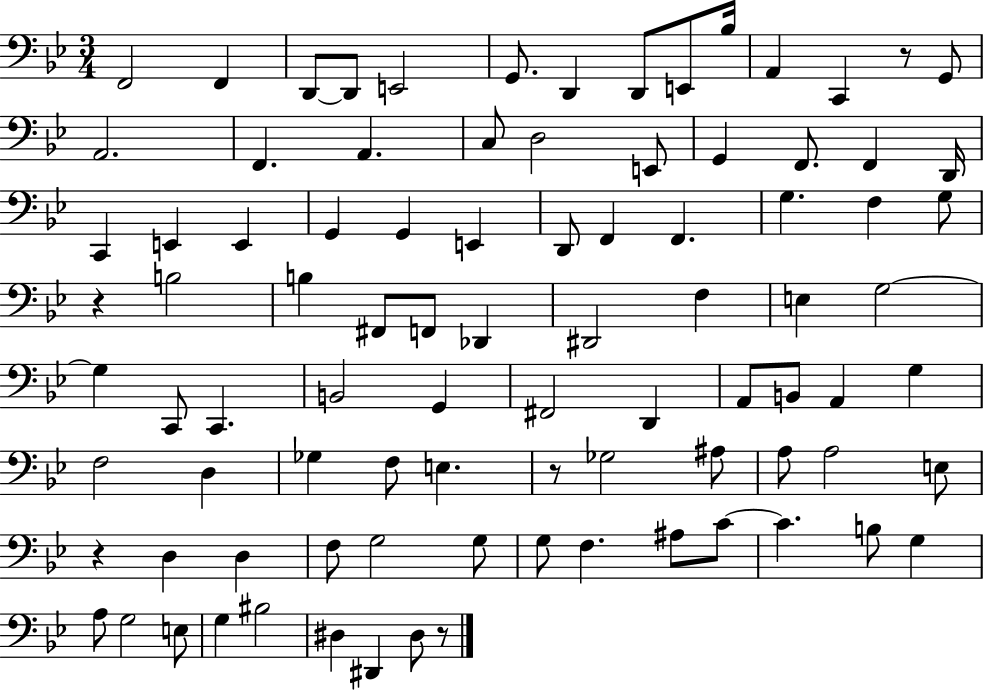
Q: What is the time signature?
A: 3/4